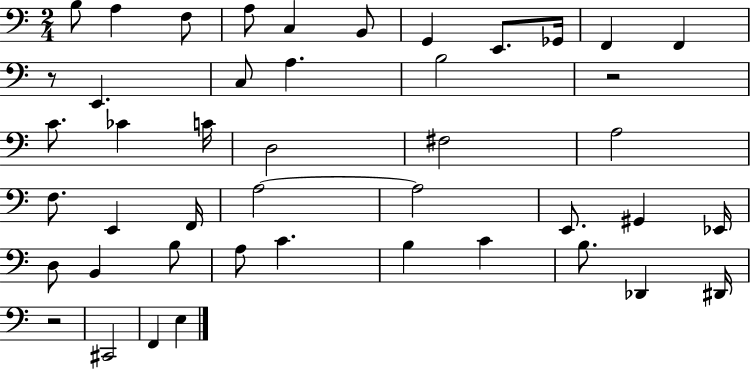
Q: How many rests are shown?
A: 3